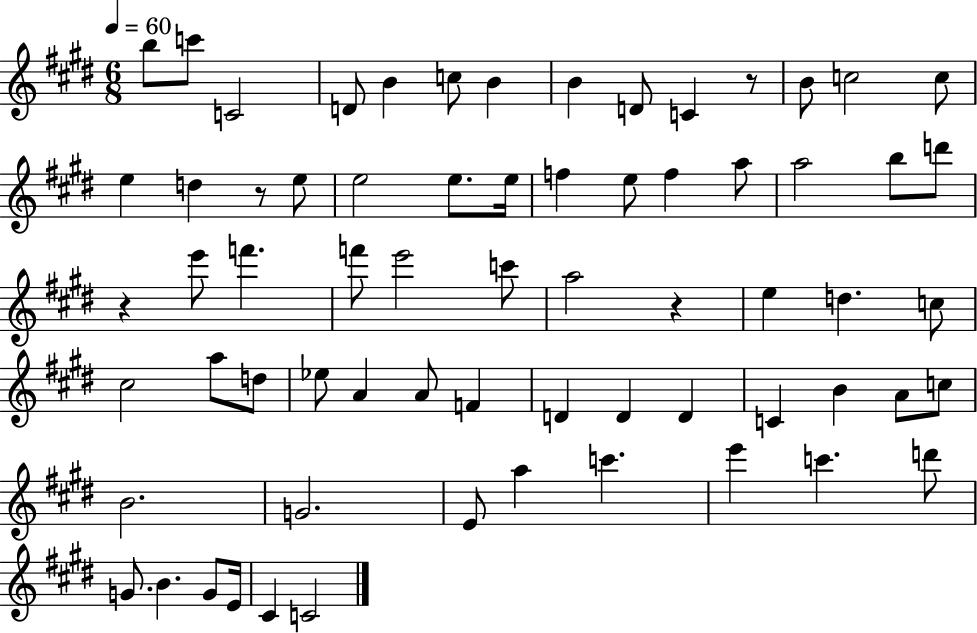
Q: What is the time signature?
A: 6/8